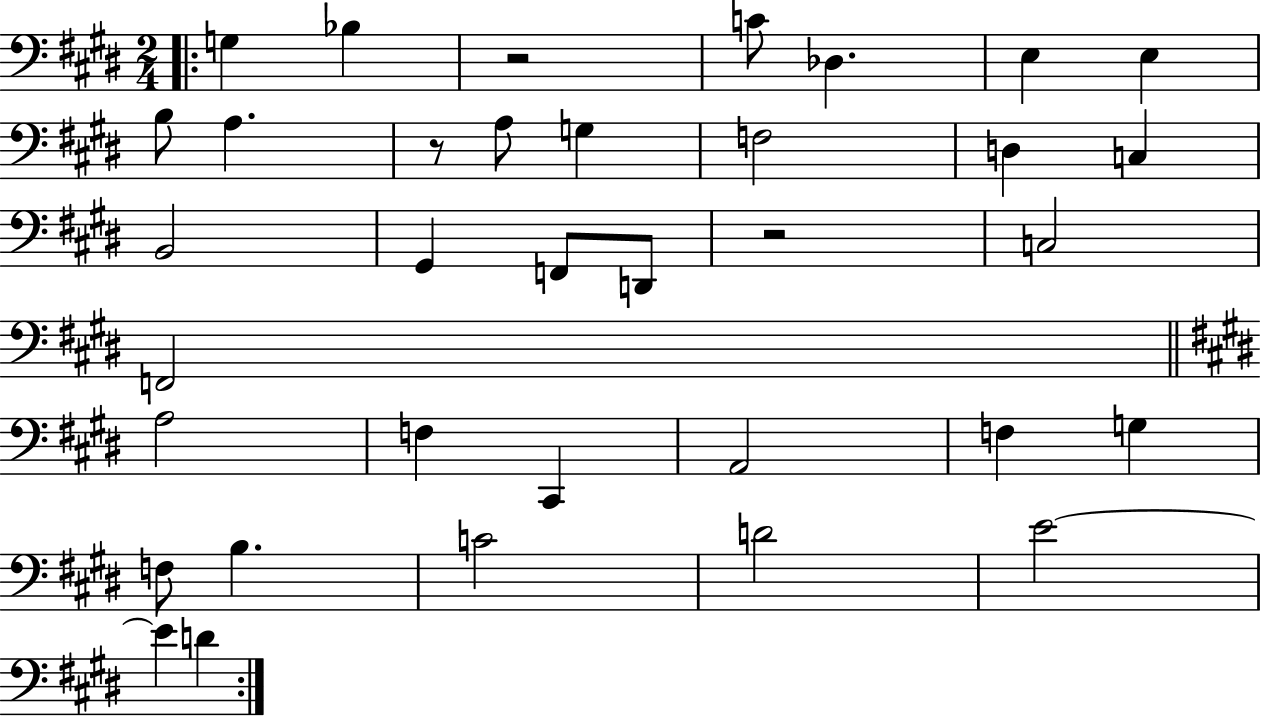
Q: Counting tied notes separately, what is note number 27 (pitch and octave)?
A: B3